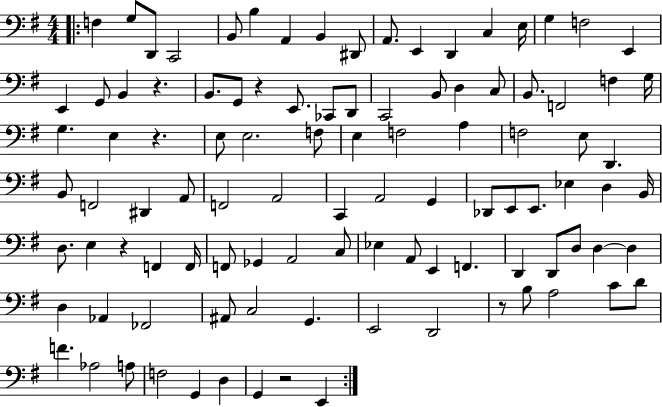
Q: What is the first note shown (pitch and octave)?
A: F3